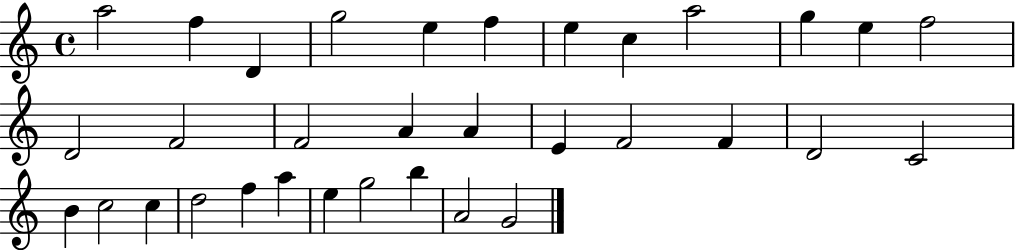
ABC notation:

X:1
T:
M:C
L:1/8
K:C
a4 f2 D2 | g4 e2 f2 | e2 c2 a4 | g2 e2 f4 |
D4 F4 | F4 A2 A2 | E2 F4 F2 | D4 C4 |
B2 c4 c2 | d4 f2 a2 | e2 g4 b2 | A4 G4 |]